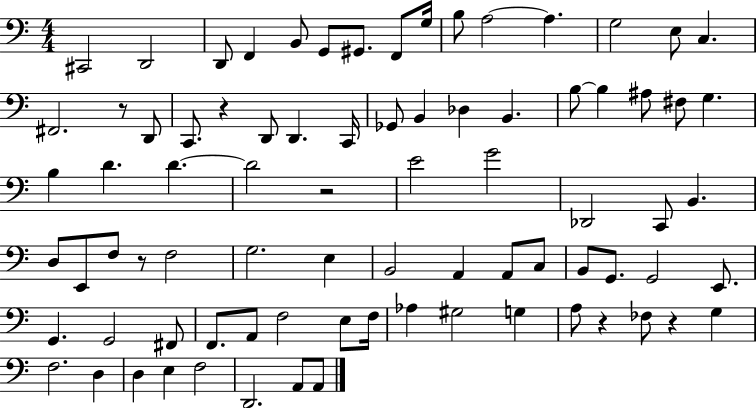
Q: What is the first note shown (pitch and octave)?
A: C#2